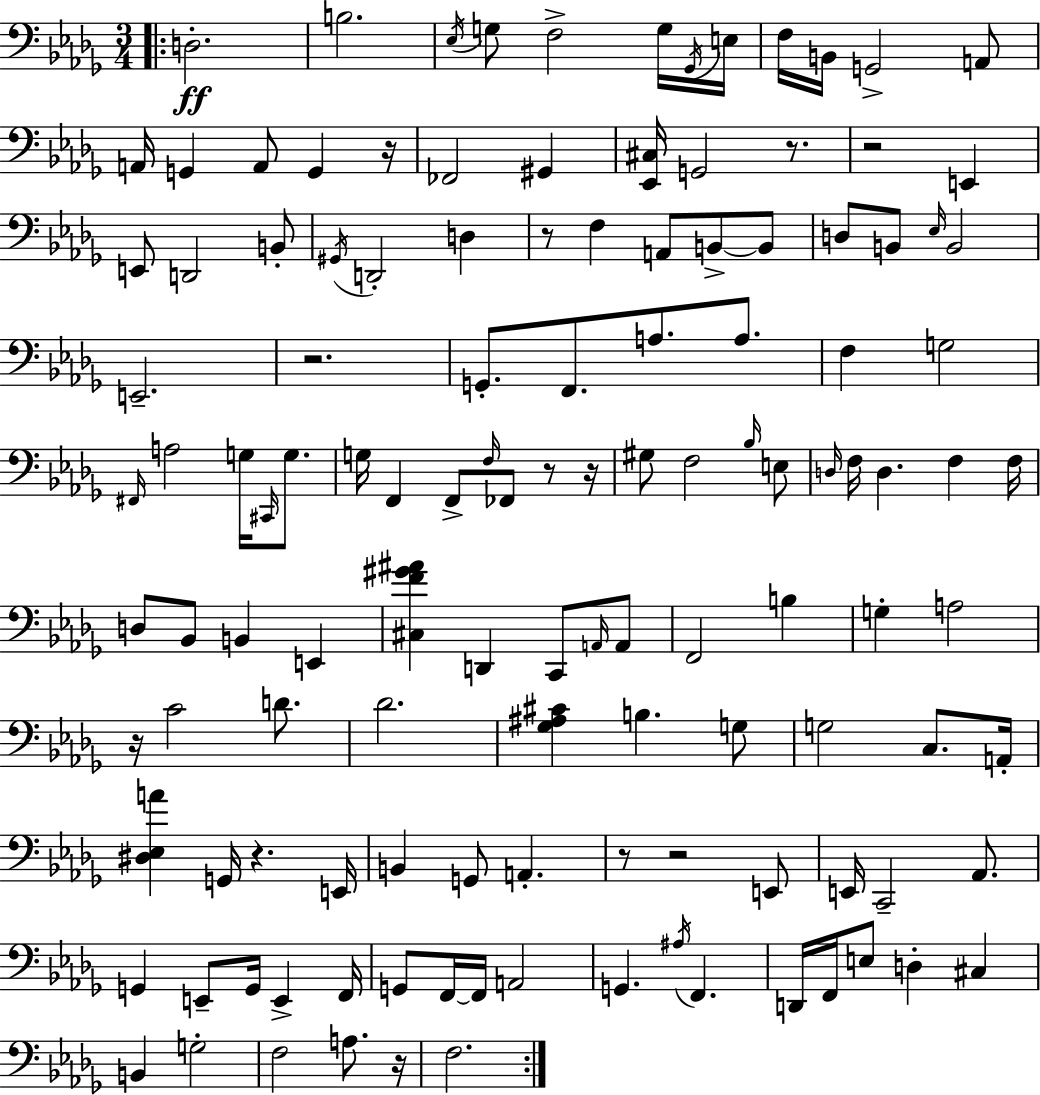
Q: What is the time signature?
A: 3/4